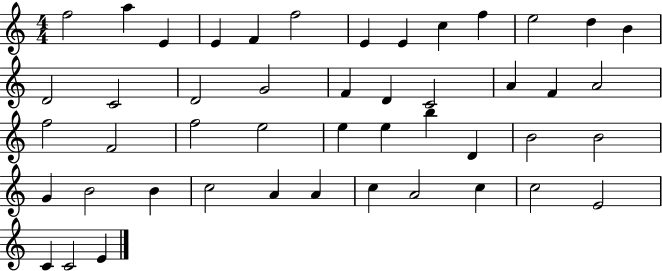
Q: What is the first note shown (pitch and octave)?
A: F5